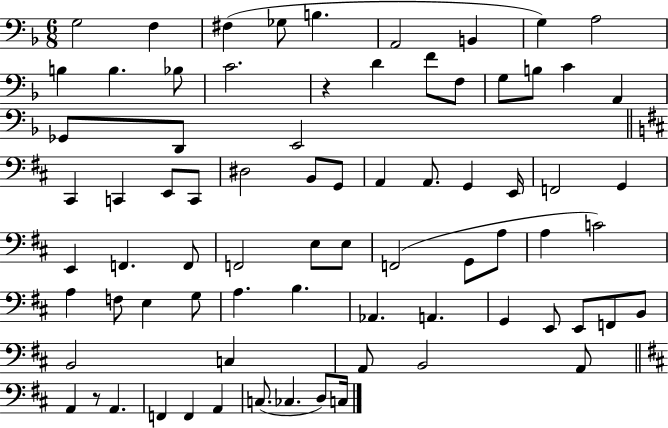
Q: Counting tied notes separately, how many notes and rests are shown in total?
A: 76